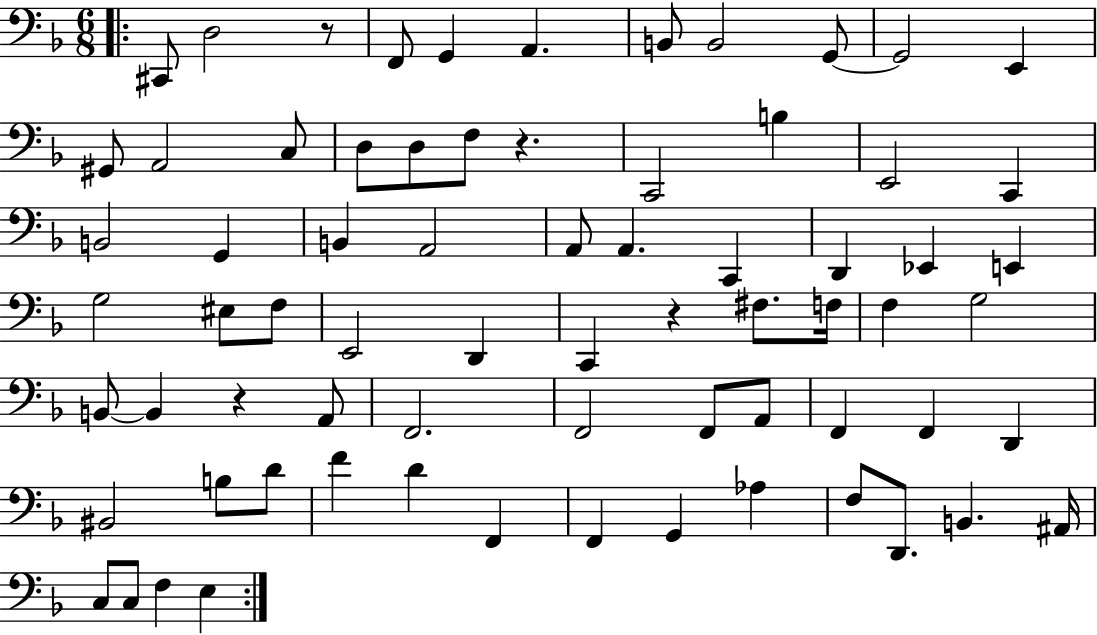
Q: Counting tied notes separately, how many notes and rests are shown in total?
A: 71